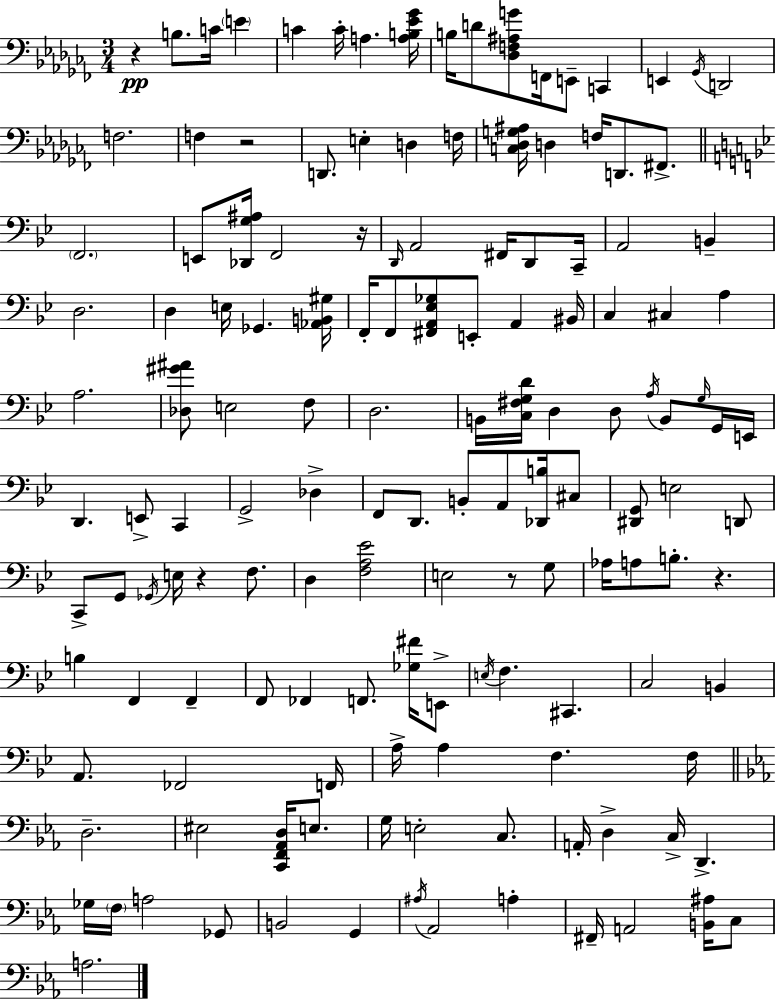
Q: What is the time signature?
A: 3/4